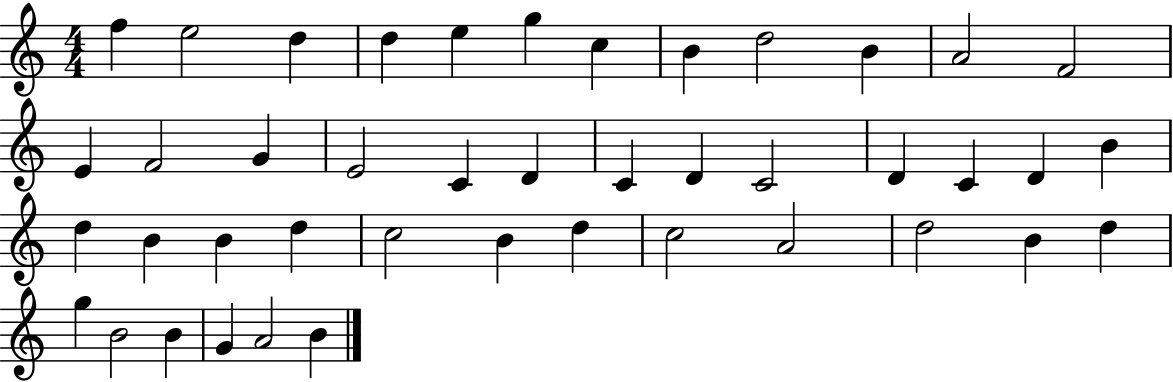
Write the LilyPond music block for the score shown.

{
  \clef treble
  \numericTimeSignature
  \time 4/4
  \key c \major
  f''4 e''2 d''4 | d''4 e''4 g''4 c''4 | b'4 d''2 b'4 | a'2 f'2 | \break e'4 f'2 g'4 | e'2 c'4 d'4 | c'4 d'4 c'2 | d'4 c'4 d'4 b'4 | \break d''4 b'4 b'4 d''4 | c''2 b'4 d''4 | c''2 a'2 | d''2 b'4 d''4 | \break g''4 b'2 b'4 | g'4 a'2 b'4 | \bar "|."
}